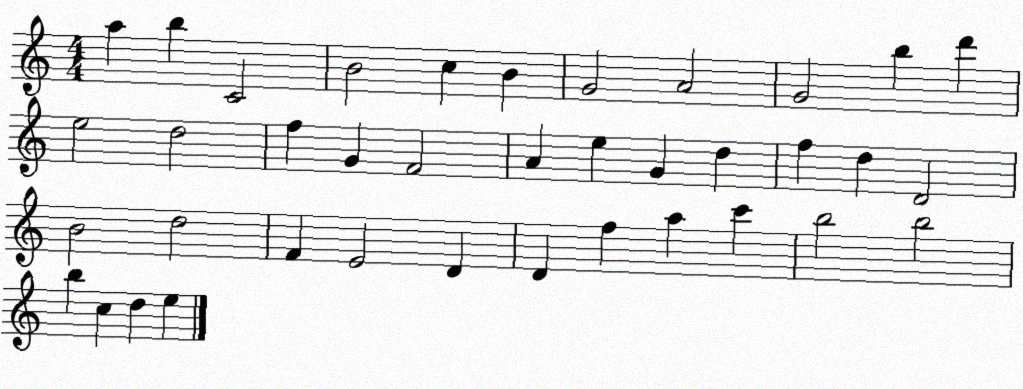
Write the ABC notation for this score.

X:1
T:
M:4/4
L:1/8
K:C
a2 b2 C4 | B4 c2 B2 | G4 A4 | G4 b2 d'2 |
e4 d4 | f2 G2 F4 | A2 e2 G2 d2 | f2 d2 D4 |
B4 d4 | F2 E4 D2 | D2 f2 a2 c'2 | b4 b4 |
b2 c2 d2 e2 |]